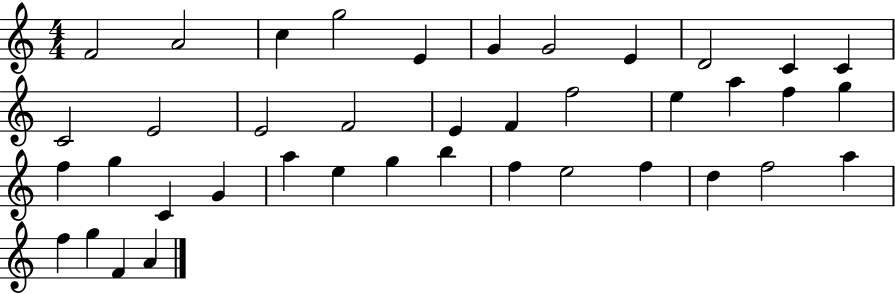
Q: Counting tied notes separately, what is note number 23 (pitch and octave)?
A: F5